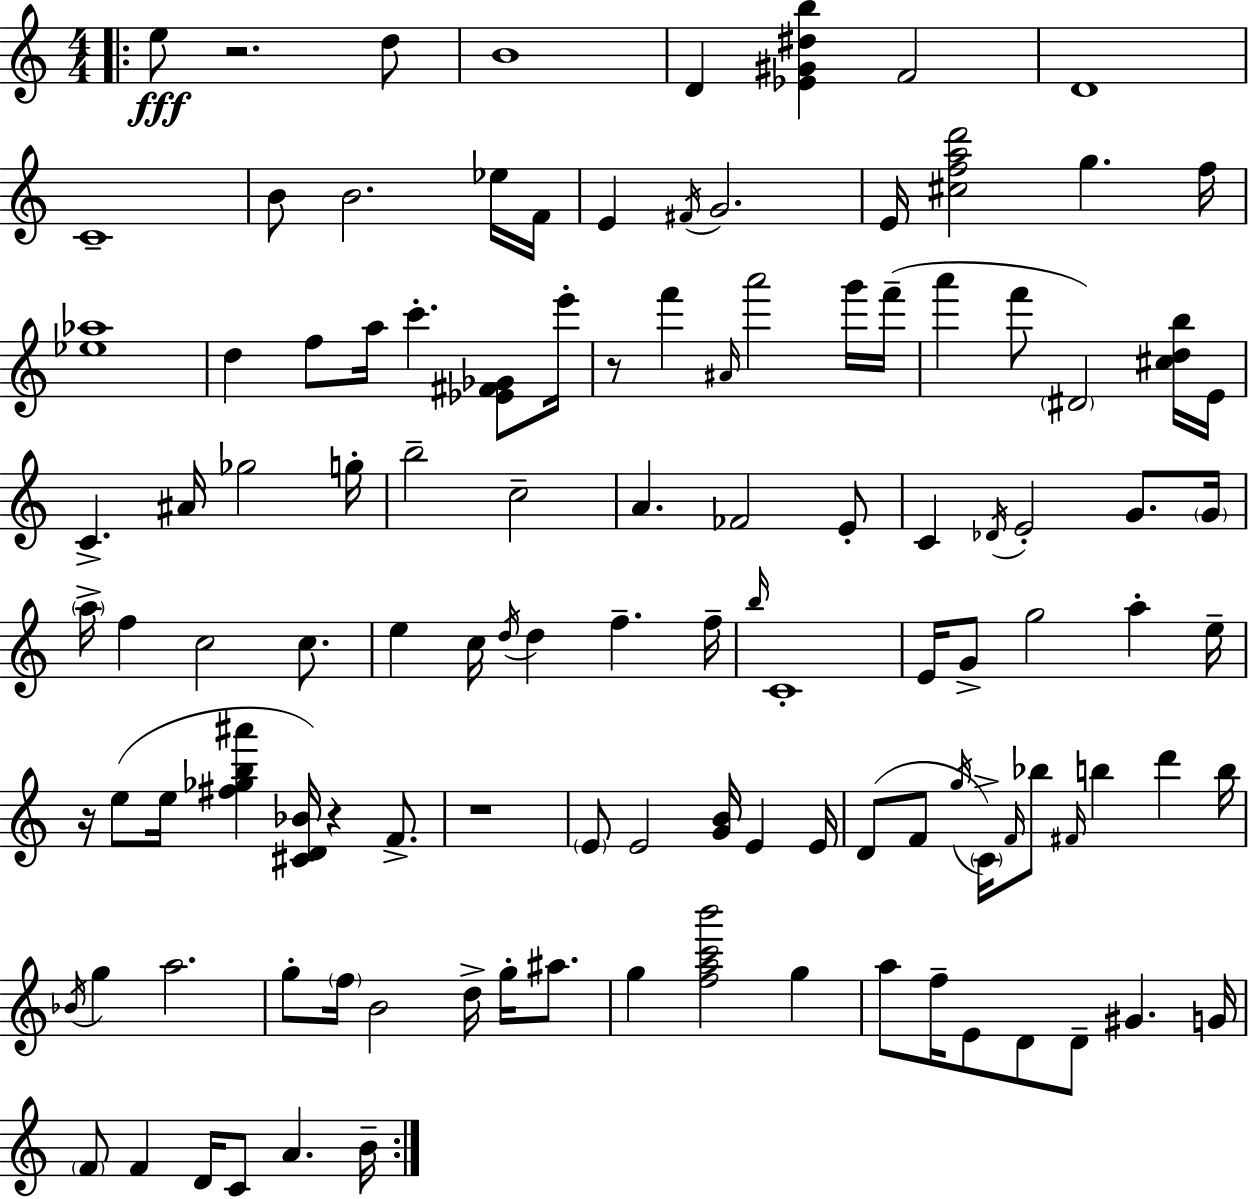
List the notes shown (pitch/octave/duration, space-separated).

E5/e R/h. D5/e B4/w D4/q [Eb4,G#4,D#5,B5]/q F4/h D4/w C4/w B4/e B4/h. Eb5/s F4/s E4/q {F#4/s} G4/h. E4/s [C#5,F5,A5,D6]/h G5/q. F5/s [Eb5,Ab5]/w D5/q F5/e A5/s C6/q. [Eb4,F#4,Gb4]/e E6/s R/e F6/q {A#4/s} A6/h G6/s F6/s A6/q F6/e D#4/h [C#5,D5,B5]/s E4/s C4/q. A#4/s Gb5/h G5/s B5/h C5/h A4/q. Fb4/h E4/e C4/q {Db4/s} E4/h G4/e. G4/s A5/s F5/q C5/h C5/e. E5/q C5/s {D5/s} D5/q F5/q. F5/s {B5/s} C4/w E4/s G4/e G5/h A5/q E5/s R/s E5/e E5/s [F#5,Gb5,B5,A#6]/q [C#4,D4,Bb4]/s R/q F4/e. R/w E4/e E4/h [G4,B4]/s E4/q E4/s D4/e F4/e {G5/s} C4/s {F4/s} Bb5/e {F#4/s} B5/q D6/q B5/s {Bb4/s} G5/q A5/h. G5/e F5/s B4/h D5/s G5/s A#5/e. G5/q [F5,A5,C6,B6]/h G5/q A5/e F5/s E4/e D4/e D4/e G#4/q. G4/s F4/e F4/q D4/s C4/e A4/q. B4/s